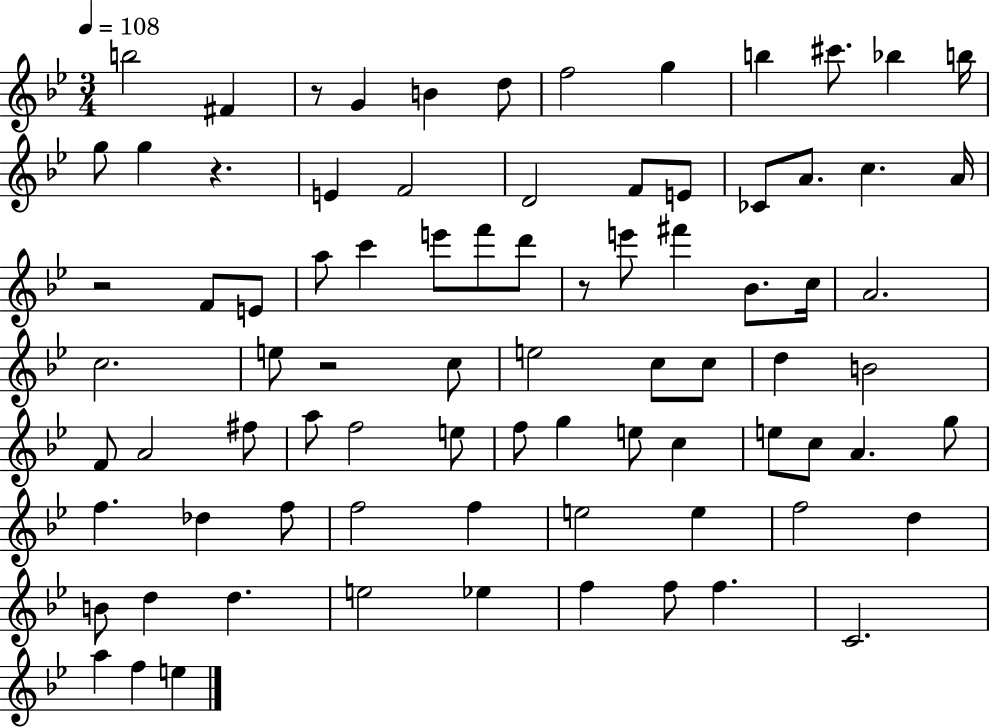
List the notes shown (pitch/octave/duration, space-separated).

B5/h F#4/q R/e G4/q B4/q D5/e F5/h G5/q B5/q C#6/e. Bb5/q B5/s G5/e G5/q R/q. E4/q F4/h D4/h F4/e E4/e Cb4/e A4/e. C5/q. A4/s R/h F4/e E4/e A5/e C6/q E6/e F6/e D6/e R/e E6/e F#6/q Bb4/e. C5/s A4/h. C5/h. E5/e R/h C5/e E5/h C5/e C5/e D5/q B4/h F4/e A4/h F#5/e A5/e F5/h E5/e F5/e G5/q E5/e C5/q E5/e C5/e A4/q. G5/e F5/q. Db5/q F5/e F5/h F5/q E5/h E5/q F5/h D5/q B4/e D5/q D5/q. E5/h Eb5/q F5/q F5/e F5/q. C4/h. A5/q F5/q E5/q